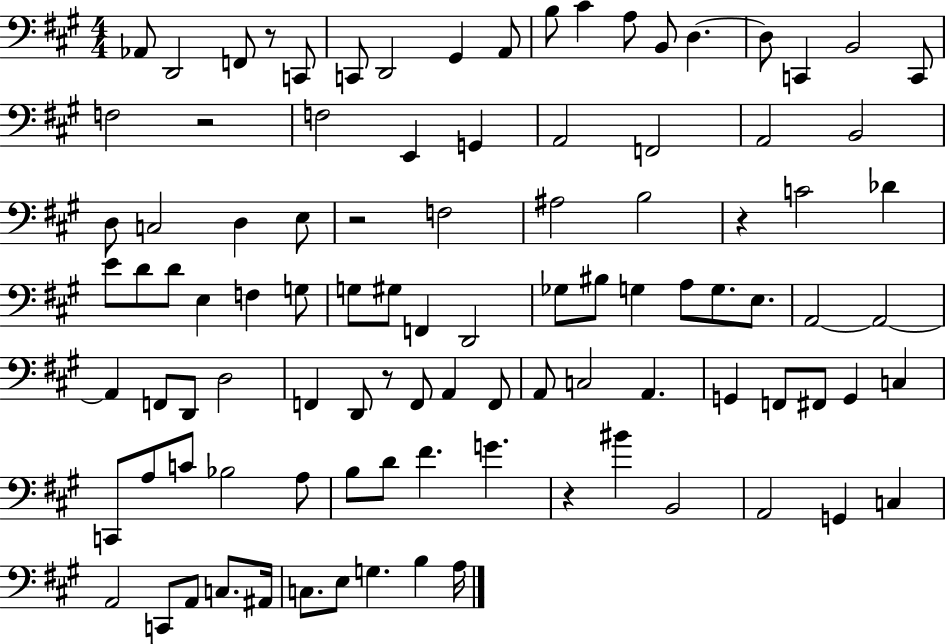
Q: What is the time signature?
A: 4/4